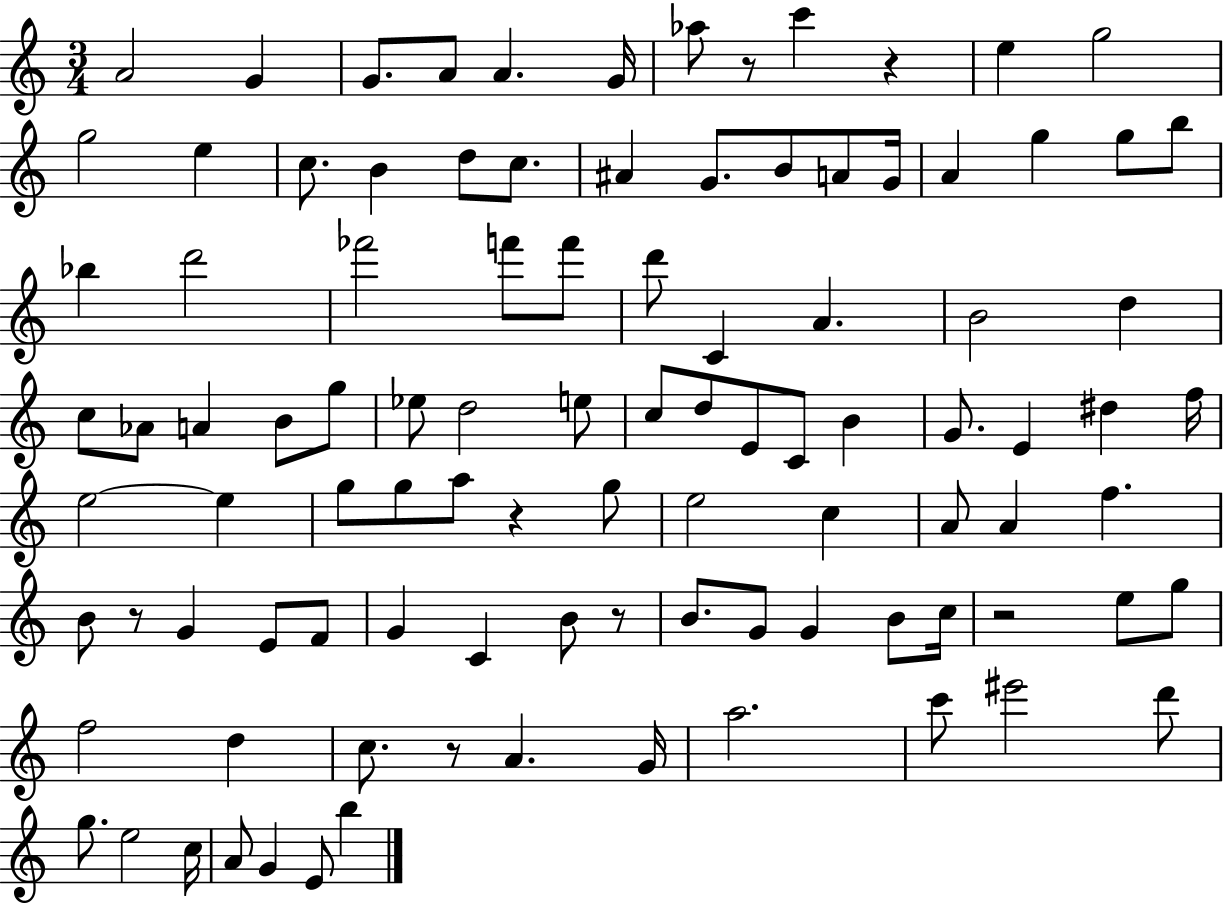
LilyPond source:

{
  \clef treble
  \numericTimeSignature
  \time 3/4
  \key c \major
  a'2 g'4 | g'8. a'8 a'4. g'16 | aes''8 r8 c'''4 r4 | e''4 g''2 | \break g''2 e''4 | c''8. b'4 d''8 c''8. | ais'4 g'8. b'8 a'8 g'16 | a'4 g''4 g''8 b''8 | \break bes''4 d'''2 | fes'''2 f'''8 f'''8 | d'''8 c'4 a'4. | b'2 d''4 | \break c''8 aes'8 a'4 b'8 g''8 | ees''8 d''2 e''8 | c''8 d''8 e'8 c'8 b'4 | g'8. e'4 dis''4 f''16 | \break e''2~ e''4 | g''8 g''8 a''8 r4 g''8 | e''2 c''4 | a'8 a'4 f''4. | \break b'8 r8 g'4 e'8 f'8 | g'4 c'4 b'8 r8 | b'8. g'8 g'4 b'8 c''16 | r2 e''8 g''8 | \break f''2 d''4 | c''8. r8 a'4. g'16 | a''2. | c'''8 eis'''2 d'''8 | \break g''8. e''2 c''16 | a'8 g'4 e'8 b''4 | \bar "|."
}